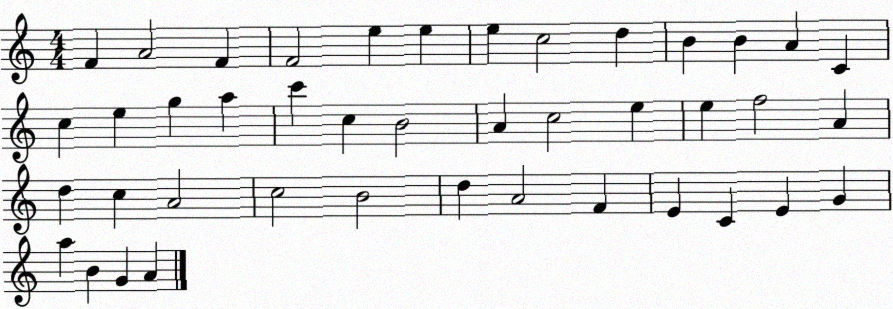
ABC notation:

X:1
T:
M:4/4
L:1/8
K:C
F2 A4 F2 | F4 e2 e2 | e2 c4 d2 | B2 B2 A2 C2 |
c2 e2 g2 a2 | c'2 c2 B4 | A2 c4 e2 | e2 f4 A2 |
d2 c2 A4 | c4 B4 | d2 A4 F2 | E2 C2 E2 G2 |
a2 B2 G2 A2 |]